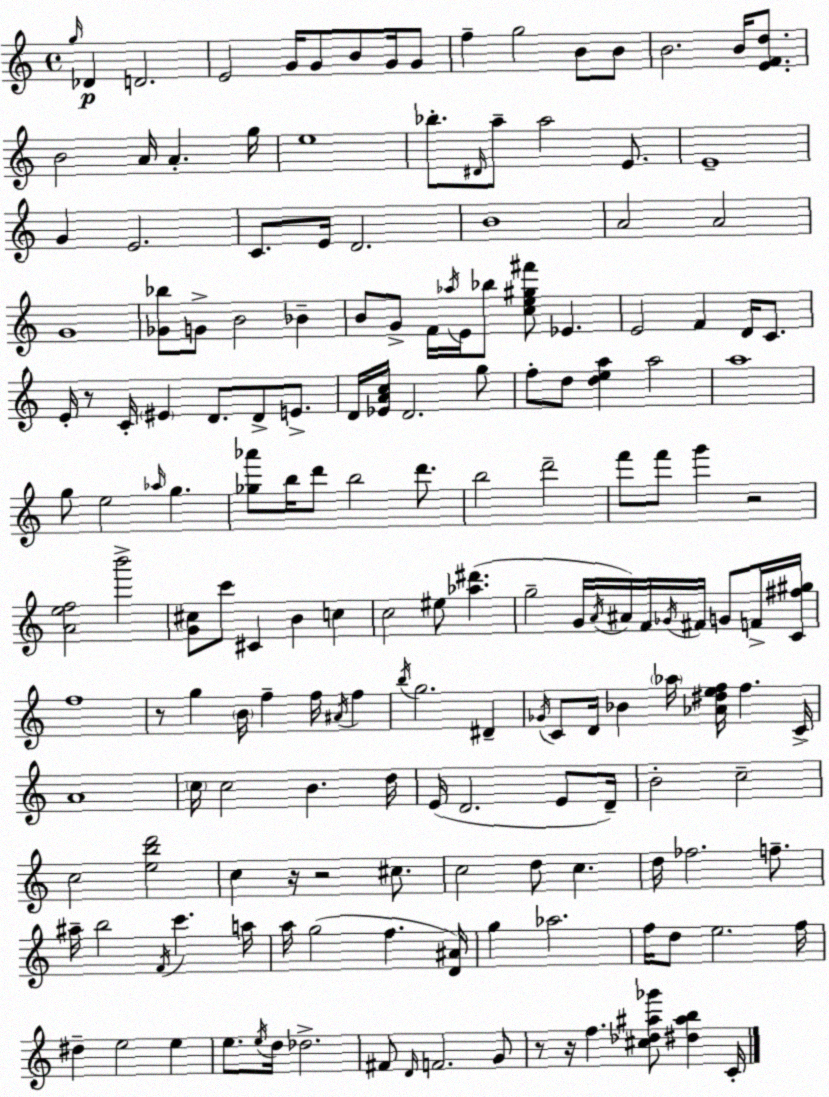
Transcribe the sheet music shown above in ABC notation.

X:1
T:
M:C
L:1/8
K:C
{g/2} !p!_D2 =D6 | E4 G/2 G B G/2 G | !tenuto!f2 g4 B B | B6 B/2 [EFd]3/2 |
B4 A/2 .A3 g/2 | e8 | ._b3/2 {^D/2} !tenuto!a a4 E3/2 | !tenuto!E8 |
G2 E6 | C3/2 E/2 D6 | B8 | A4 A4 |
G8 | [_G_b] !accent!=G =B4 !tenuto!_B2 | B !accent!G F/2 {/_a/2} E/2 _b [ce^g^f'] _E3 | E4 F2 D/2 C3/2 |
.E/2 z .C/2 ^E2 D3/2 !accent!D !accent!=E3/2 | D/2 [_EAc]/2 D6 g | .f d [dea]2 a4 | a8 |
g e4 {_a/2} g3 | [_g_a'] b/2 d' b4 d'3/2 | b4 !tenuto!d'4 | f' f' g'2 z4 |
[Aef]4 !accent!b'4 | [G^c] =c' ^C2 B2 =c2 | c4 ^e ([_a^d']3 | !tenuto!g4 G/2 {/A/2} ^A/2) F/2 {/_G/2} ^F/2 =G !accent!=F/2 [C^f^g]/2 |
f8 | z g2 B/2 !tenuto!f2 f/2 {/^A/2} f2 | {/b/2} g6 !tenuto!^D2 | {/_G/2} C D/2 _B2 _a/2 [_A^def]/2 f3 !accent!C/2 |
A8 | c/2 c4 B3 d/2 | (E/2 D6 E !tenuto!D/2) | .B4 !tenuto!c4 |
c4 [ebd']4 | c2 z/2 z4 ^c3/2 | c4 d c3 | d/2 _f6 !tenuto!=f3/2 |
!tenuto!^a/2 b4 {/F/2} c'3 =a/2 | a/2 (g4 f3 [D^A]/2) | g2 _a6 | f/2 d e6 f/2 |
!tenuto!^d2 e4 e2 | e3/2 {/e/2} d/2 !accent!_d6 | ^F {D/2} =F6 G | z z/2 f3 [^c_d^a_g'] [^d^ab]2 .=C/2 |]